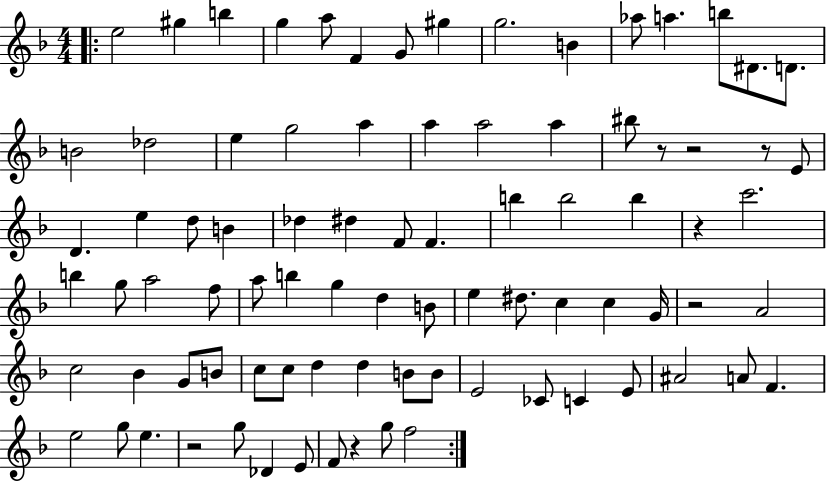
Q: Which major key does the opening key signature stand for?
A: F major